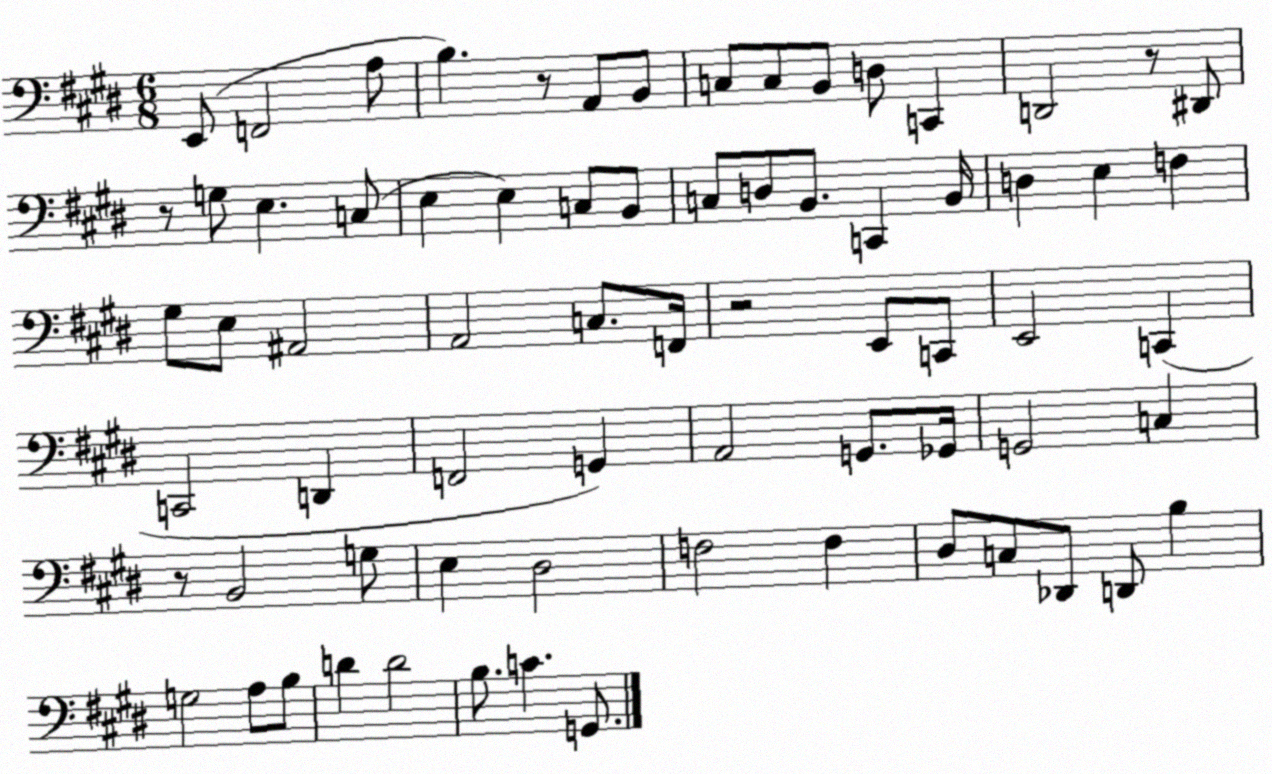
X:1
T:
M:6/8
L:1/8
K:E clef=bass
(E,, =F,,4 A, | B,3) z A,, B,, | =C, =C, B,, =D, =C,,2 | =D,,4 z ^D,, |
z =G, E,3 (=C, | E,2 E,2) =C, B,, | =C, =D, B,,3/2 =C,,2 B,,/2 | =D,2 E,2 =F,2 |
G, E, ^A,,4 | A,,4 =C,3/2 =F,,/2 | z4 E,, =C,, | E,,4 (=C,,2 |
=C,,4 =D,,2 | =F,,4 =G,,2) | A,,4 =G,,3/2 _G,,/2 | =G,,4 =C,2 |
z B,,4 =G, | E,2 D,4 | =F,4 =F,2 | D, =C, _D,, =D,, B,2 |
=G,4 A, B, | =D2 =D4 | B,3/2 =C3 =G,,3/2 |]